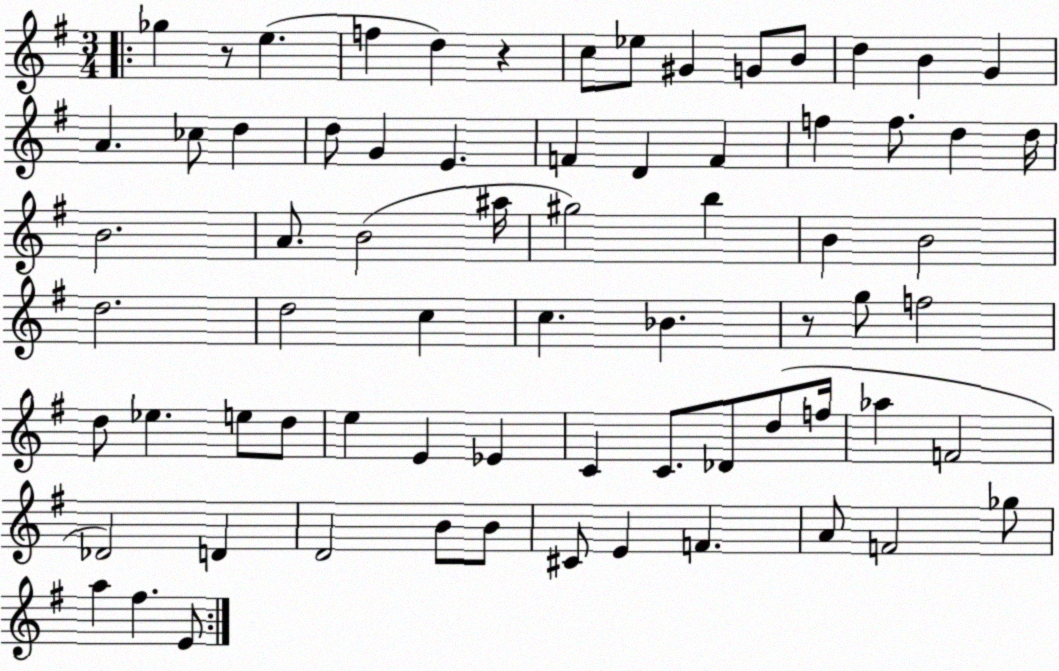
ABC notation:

X:1
T:
M:3/4
L:1/8
K:G
|: _g2 z (e3 | =f2 d2) z2 | c _e ^G2 =G B | d2 B2 G2 |
A3 _c d2 | d G2 E3 | =F2 D2 =F2 | =f2 =f3/2 d2 d/2 |
B6 | A3/2 (B4 ^a/2 | ^g4) b2 | B2 B4 |
d6 | d4 c2 | c3 _B3 | z g =f4 |
d _e3 =e d | e2 E2 _E2 | C2 C3/2 _D (=d =f/2 | _a2 =F4 |
_D4) =D2 | D4 B B | ^C E2 =F3 | A =F4 _g |
a2 f3 E :|